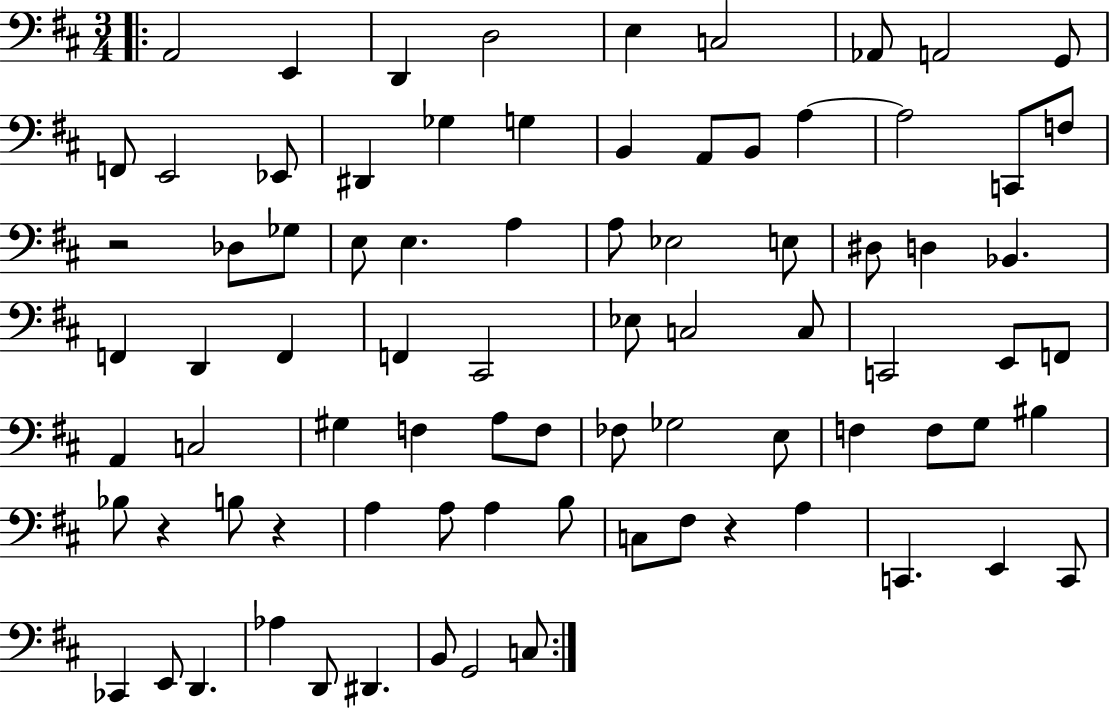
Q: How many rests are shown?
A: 4